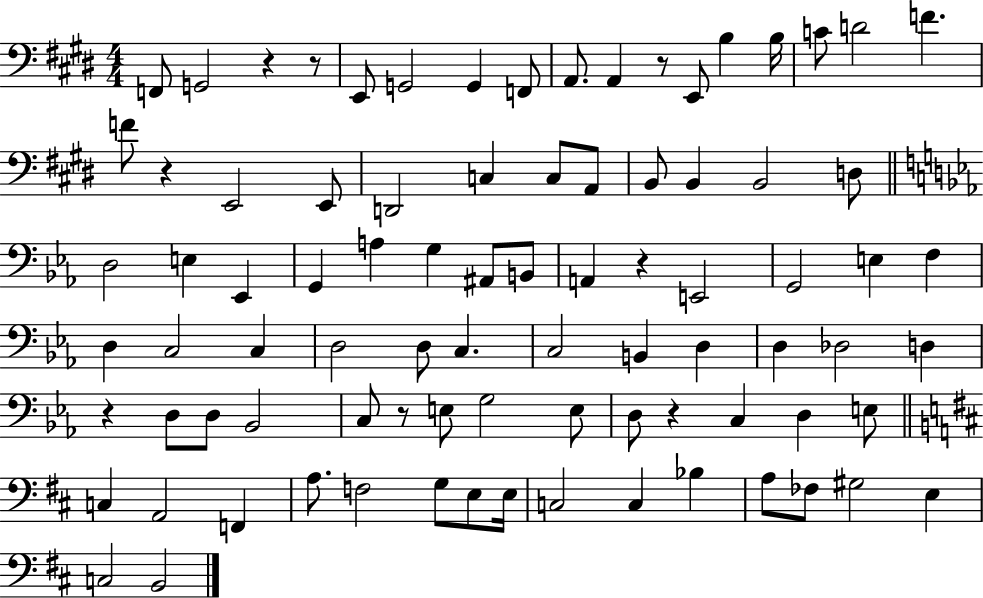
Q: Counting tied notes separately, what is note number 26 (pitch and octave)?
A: D3